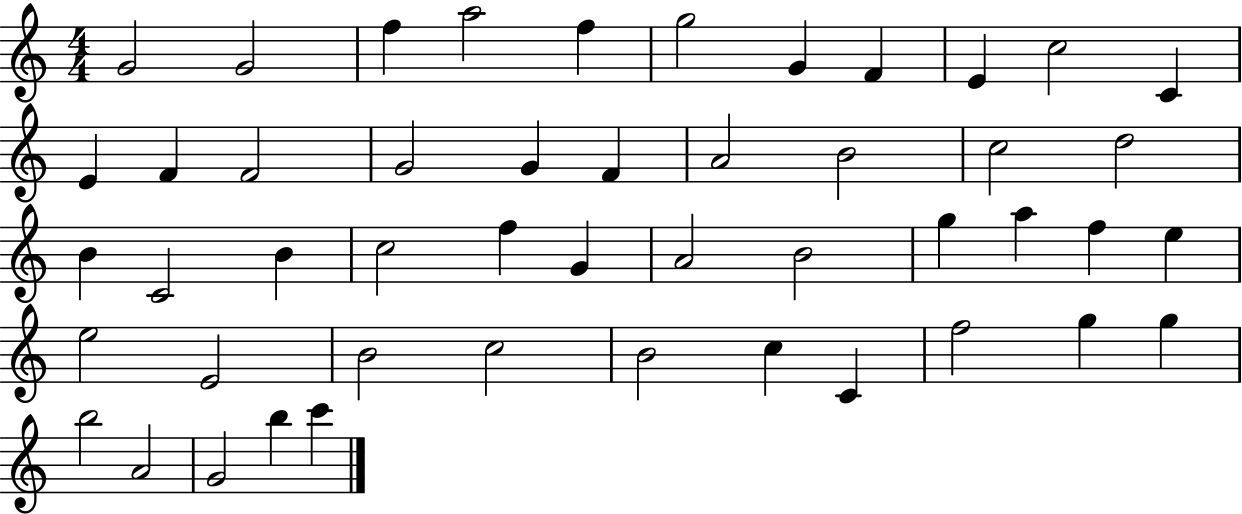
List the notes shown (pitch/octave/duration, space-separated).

G4/h G4/h F5/q A5/h F5/q G5/h G4/q F4/q E4/q C5/h C4/q E4/q F4/q F4/h G4/h G4/q F4/q A4/h B4/h C5/h D5/h B4/q C4/h B4/q C5/h F5/q G4/q A4/h B4/h G5/q A5/q F5/q E5/q E5/h E4/h B4/h C5/h B4/h C5/q C4/q F5/h G5/q G5/q B5/h A4/h G4/h B5/q C6/q